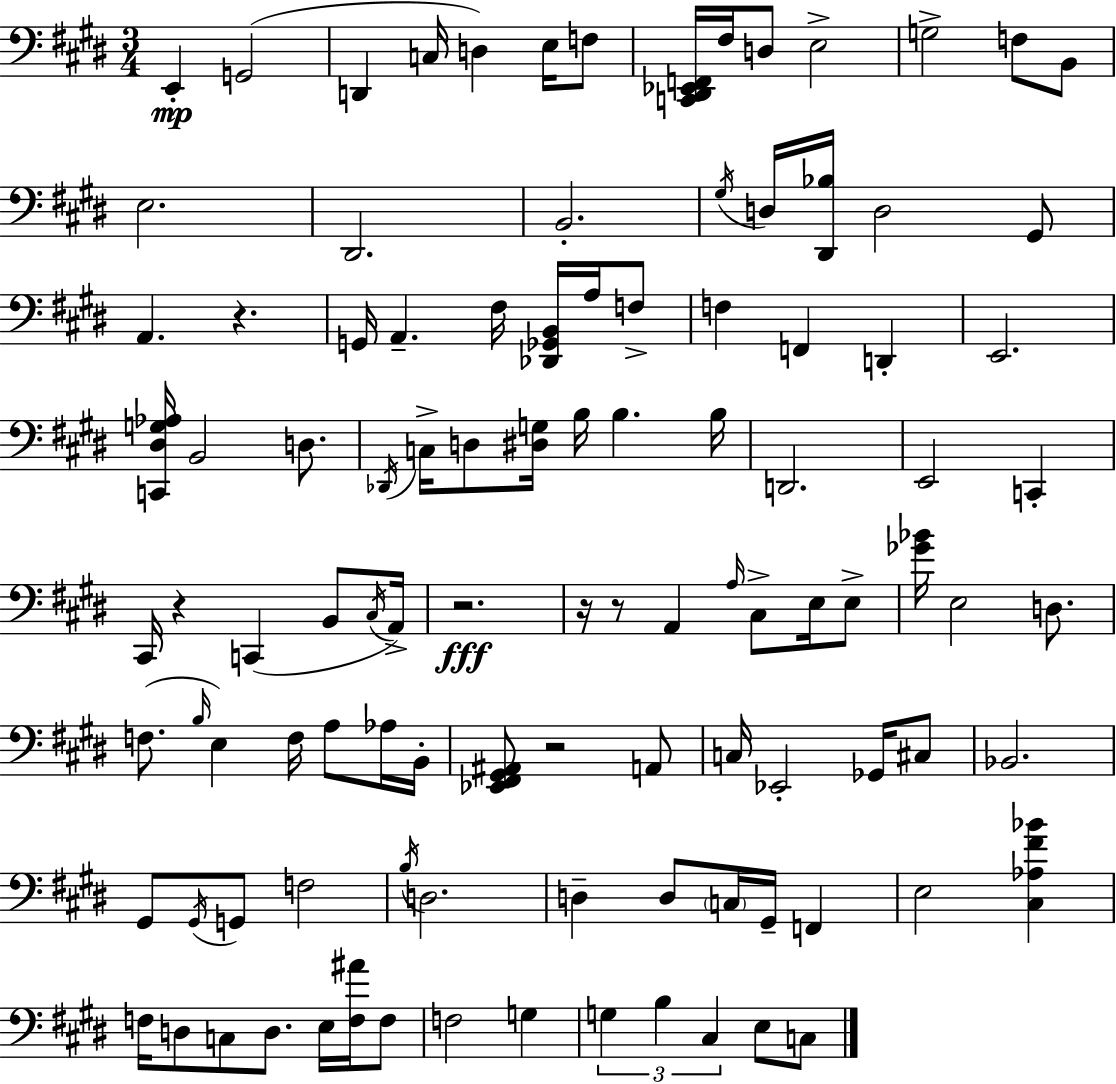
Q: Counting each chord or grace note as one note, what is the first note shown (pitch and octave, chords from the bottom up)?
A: E2